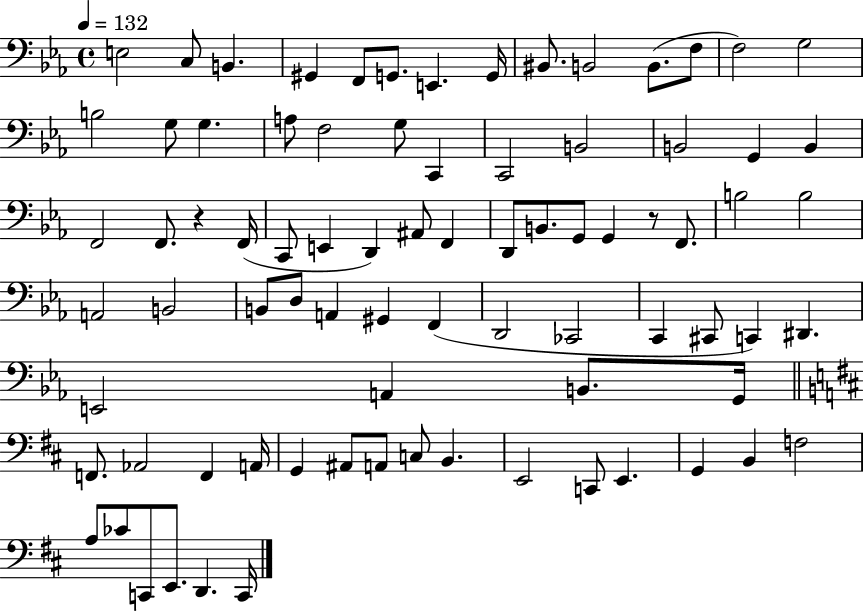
E3/h C3/e B2/q. G#2/q F2/e G2/e. E2/q. G2/s B#2/e. B2/h B2/e. F3/e F3/h G3/h B3/h G3/e G3/q. A3/e F3/h G3/e C2/q C2/h B2/h B2/h G2/q B2/q F2/h F2/e. R/q F2/s C2/e E2/q D2/q A#2/e F2/q D2/e B2/e. G2/e G2/q R/e F2/e. B3/h B3/h A2/h B2/h B2/e D3/e A2/q G#2/q F2/q D2/h Cb2/h C2/q C#2/e C2/q D#2/q. E2/h A2/q B2/e. G2/s F2/e. Ab2/h F2/q A2/s G2/q A#2/e A2/e C3/e B2/q. E2/h C2/e E2/q. G2/q B2/q F3/h A3/e Cb4/e C2/e E2/e. D2/q. C2/s